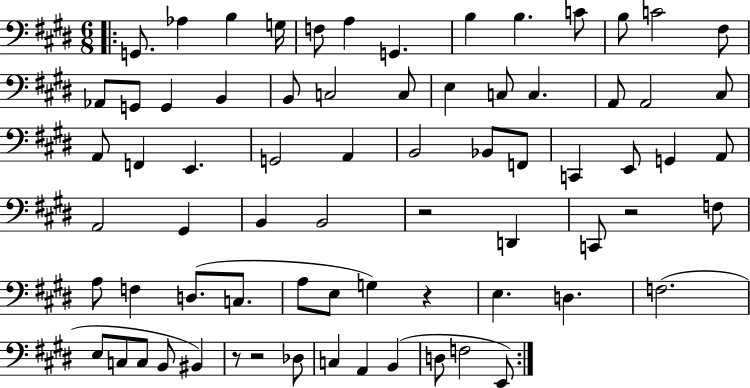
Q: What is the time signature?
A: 6/8